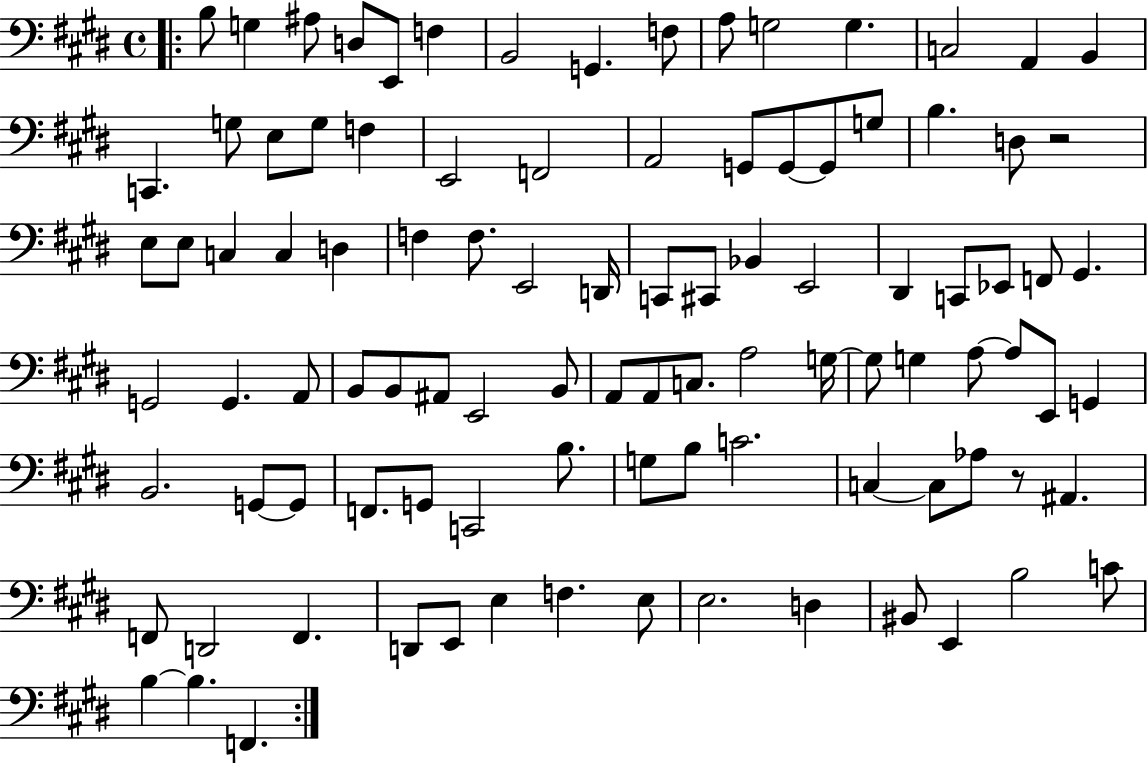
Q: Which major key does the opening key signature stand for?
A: E major